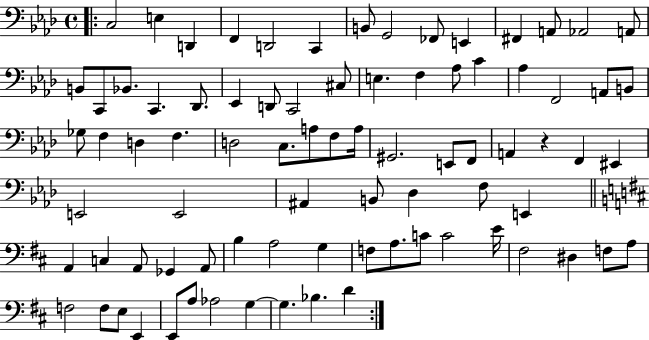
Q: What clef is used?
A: bass